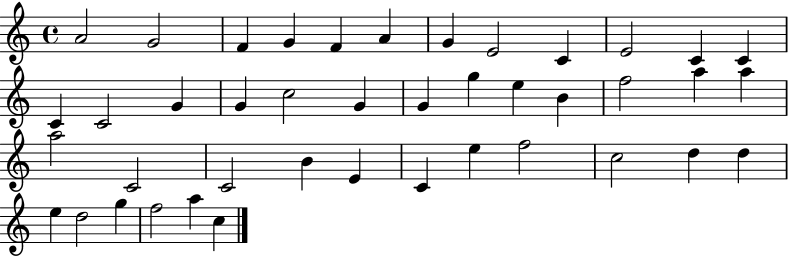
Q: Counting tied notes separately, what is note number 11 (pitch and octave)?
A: C4